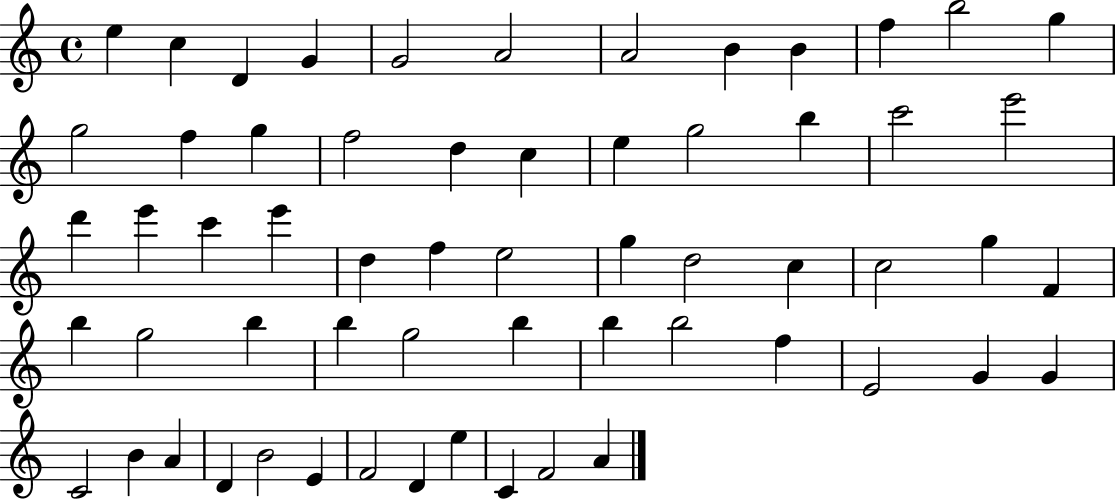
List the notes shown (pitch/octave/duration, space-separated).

E5/q C5/q D4/q G4/q G4/h A4/h A4/h B4/q B4/q F5/q B5/h G5/q G5/h F5/q G5/q F5/h D5/q C5/q E5/q G5/h B5/q C6/h E6/h D6/q E6/q C6/q E6/q D5/q F5/q E5/h G5/q D5/h C5/q C5/h G5/q F4/q B5/q G5/h B5/q B5/q G5/h B5/q B5/q B5/h F5/q E4/h G4/q G4/q C4/h B4/q A4/q D4/q B4/h E4/q F4/h D4/q E5/q C4/q F4/h A4/q